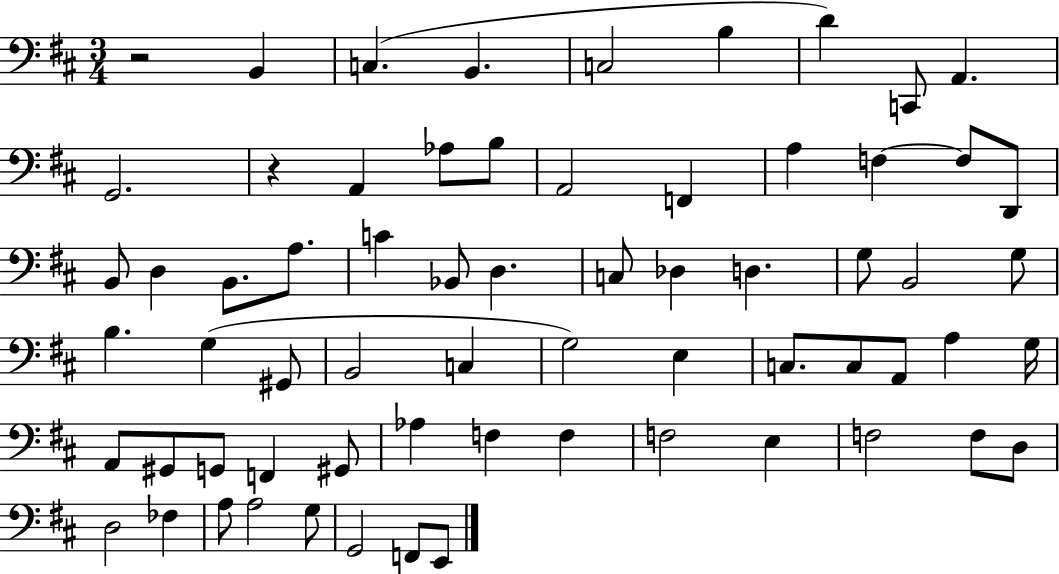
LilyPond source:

{
  \clef bass
  \numericTimeSignature
  \time 3/4
  \key d \major
  r2 b,4 | c4.( b,4. | c2 b4 | d'4) c,8 a,4. | \break g,2. | r4 a,4 aes8 b8 | a,2 f,4 | a4 f4~ f8 d,8 | \break b,8 d4 b,8. a8. | c'4 bes,8 d4. | c8 des4 d4. | g8 b,2 g8 | \break b4. g4( gis,8 | b,2 c4 | g2) e4 | c8. c8 a,8 a4 g16 | \break a,8 gis,8 g,8 f,4 gis,8 | aes4 f4 f4 | f2 e4 | f2 f8 d8 | \break d2 fes4 | a8 a2 g8 | g,2 f,8 e,8 | \bar "|."
}